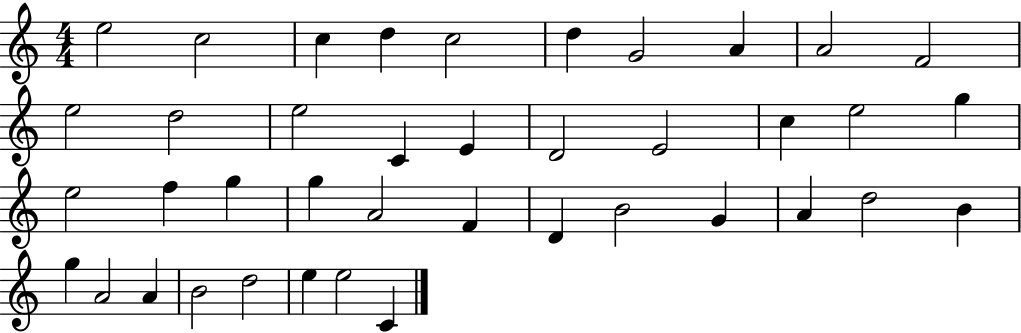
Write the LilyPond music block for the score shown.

{
  \clef treble
  \numericTimeSignature
  \time 4/4
  \key c \major
  e''2 c''2 | c''4 d''4 c''2 | d''4 g'2 a'4 | a'2 f'2 | \break e''2 d''2 | e''2 c'4 e'4 | d'2 e'2 | c''4 e''2 g''4 | \break e''2 f''4 g''4 | g''4 a'2 f'4 | d'4 b'2 g'4 | a'4 d''2 b'4 | \break g''4 a'2 a'4 | b'2 d''2 | e''4 e''2 c'4 | \bar "|."
}